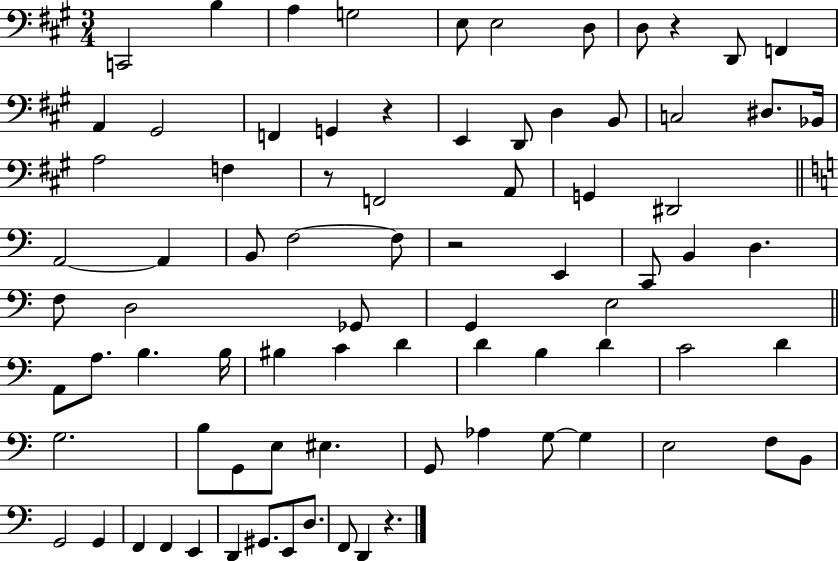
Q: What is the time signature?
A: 3/4